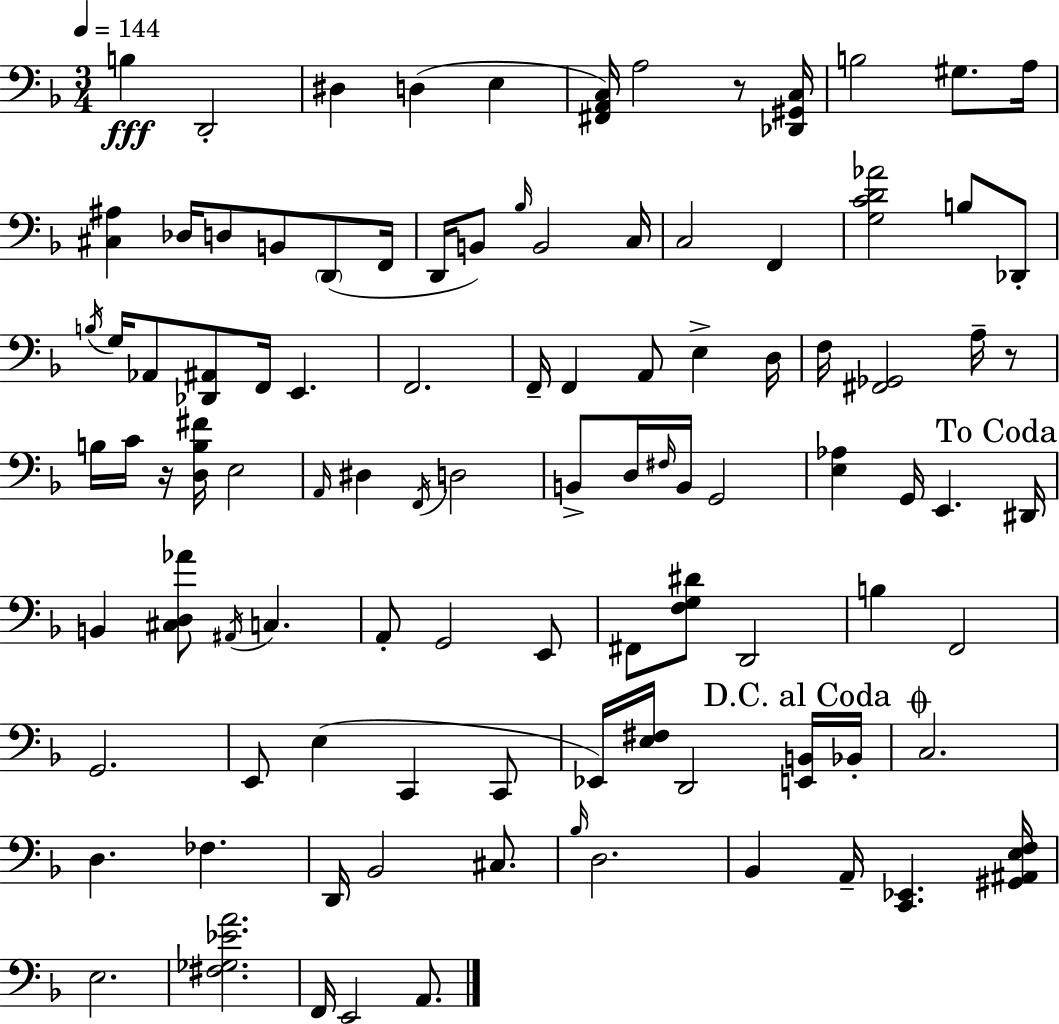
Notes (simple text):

B3/q D2/h D#3/q D3/q E3/q [F#2,A2,C3]/s A3/h R/e [Db2,G#2,C3]/s B3/h G#3/e. A3/s [C#3,A#3]/q Db3/s D3/e B2/e D2/e F2/s D2/s B2/e {Bb3/s} B2/h C3/s C3/h F2/q [G3,C4,D4,Ab4]/h B3/e Db2/e {B3/s} G3/s Ab2/e [Db2,A#2]/e F2/s E2/q. F2/h. F2/s F2/q A2/e E3/q D3/s F3/s [F#2,Gb2]/h A3/s R/e B3/s C4/s R/s [D3,B3,F#4]/s E3/h {A2/s} D#3/q {F2/s} D3/h B2/e D3/s {F#3/s} B2/s G2/h [E3,Ab3]/q G2/s E2/q. D#2/s B2/q [C#3,D3,Ab4]/e {A#2/s} C3/q. A2/e G2/h E2/e F#2/e [F3,G3,D#4]/e D2/h B3/q F2/h G2/h. E2/e E3/q C2/q C2/e Eb2/s [E3,F#3]/s D2/h [E2,B2]/s Bb2/s C3/h. D3/q. Fb3/q. D2/s Bb2/h C#3/e. {Bb3/s} D3/h. Bb2/q A2/s [C2,Eb2]/q. [G#2,A#2,E3,F3]/s E3/h. [F#3,Gb3,Eb4,A4]/h. F2/s E2/h A2/e.